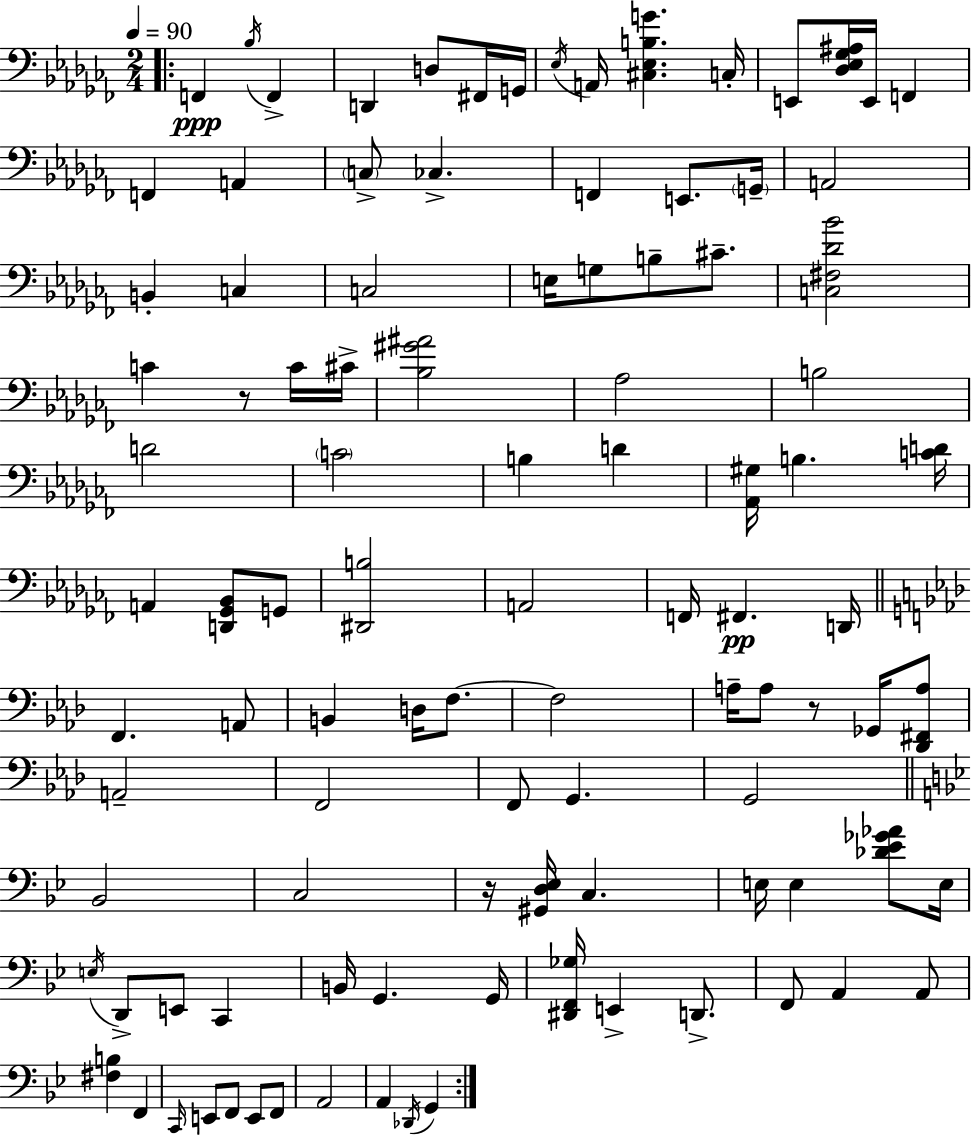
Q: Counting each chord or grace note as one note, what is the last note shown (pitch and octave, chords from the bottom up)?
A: G2